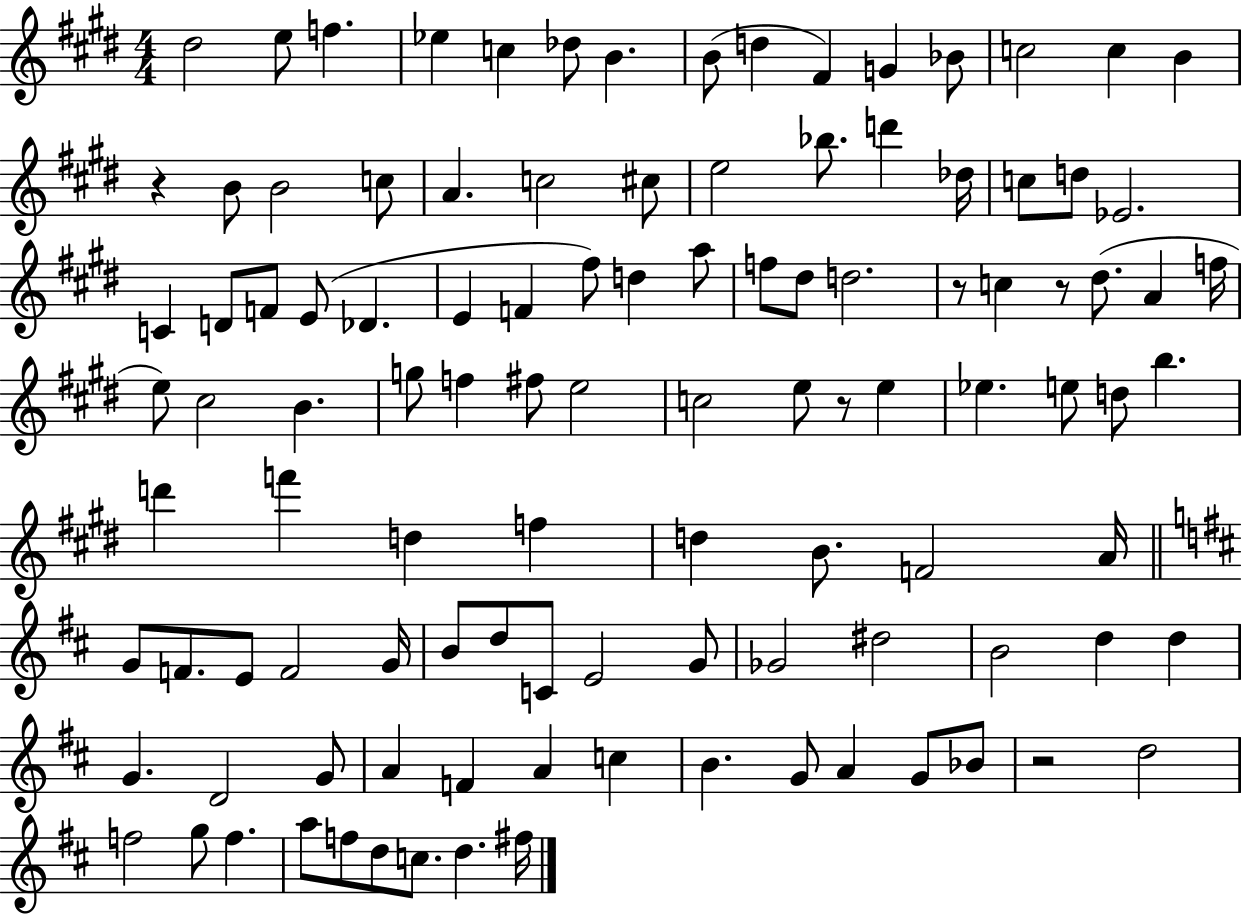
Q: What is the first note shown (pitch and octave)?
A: D#5